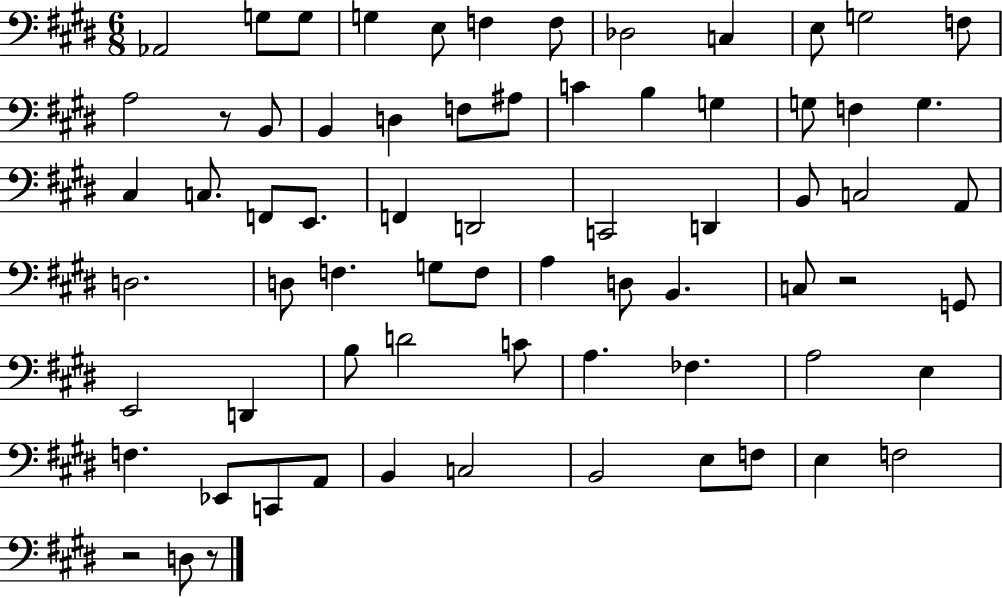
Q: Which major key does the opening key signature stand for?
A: E major